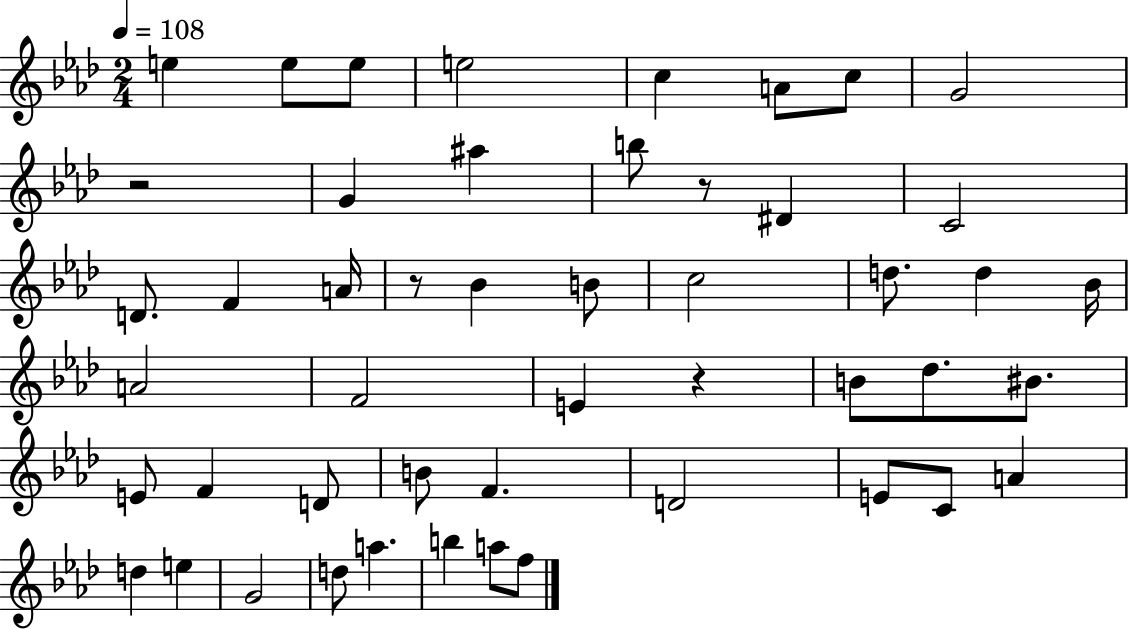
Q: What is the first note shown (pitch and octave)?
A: E5